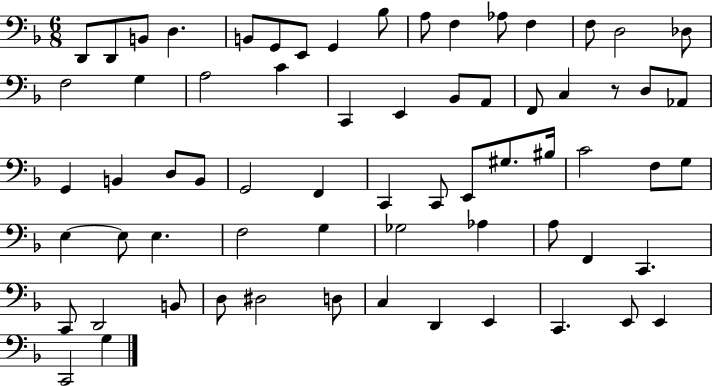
{
  \clef bass
  \numericTimeSignature
  \time 6/8
  \key f \major
  d,8 d,8 b,8 d4. | b,8 g,8 e,8 g,4 bes8 | a8 f4 aes8 f4 | f8 d2 des8 | \break f2 g4 | a2 c'4 | c,4 e,4 bes,8 a,8 | f,8 c4 r8 d8 aes,8 | \break g,4 b,4 d8 b,8 | g,2 f,4 | c,4 c,8 e,8 gis8. bis16 | c'2 f8 g8 | \break e4~ e8 e4. | f2 g4 | ges2 aes4 | a8 f,4 c,4. | \break c,8 d,2 b,8 | d8 dis2 d8 | c4 d,4 e,4 | c,4. e,8 e,4 | \break c,2 g4 | \bar "|."
}